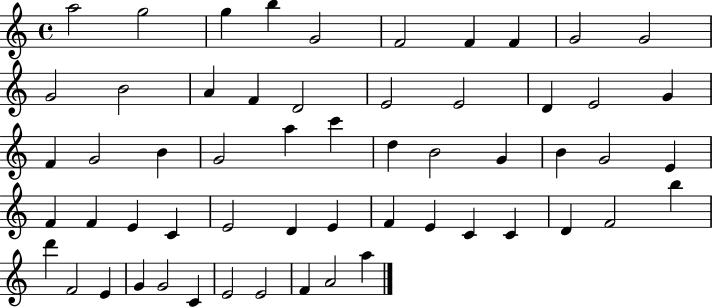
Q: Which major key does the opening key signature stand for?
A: C major